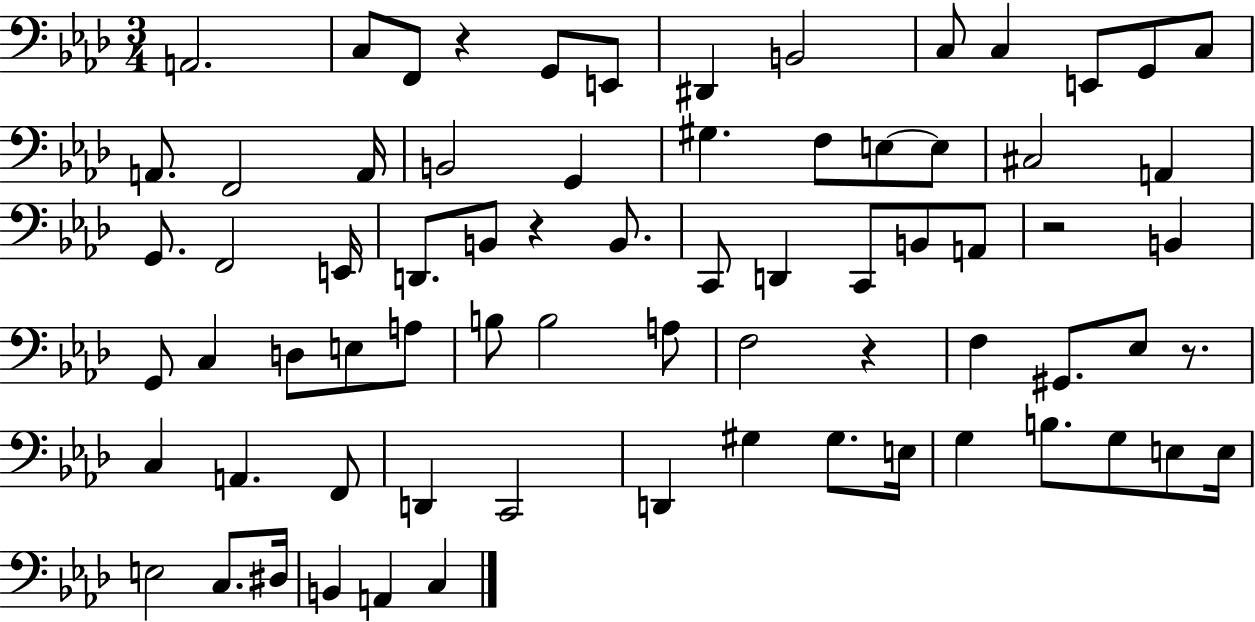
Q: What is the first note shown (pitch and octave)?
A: A2